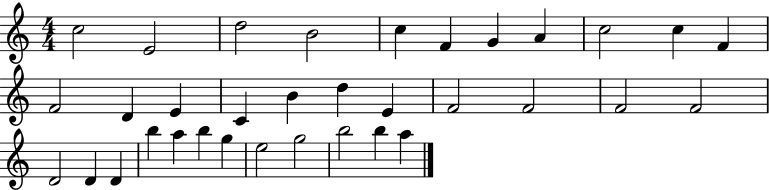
{
  \clef treble
  \numericTimeSignature
  \time 4/4
  \key c \major
  c''2 e'2 | d''2 b'2 | c''4 f'4 g'4 a'4 | c''2 c''4 f'4 | \break f'2 d'4 e'4 | c'4 b'4 d''4 e'4 | f'2 f'2 | f'2 f'2 | \break d'2 d'4 d'4 | b''4 a''4 b''4 g''4 | e''2 g''2 | b''2 b''4 a''4 | \break \bar "|."
}